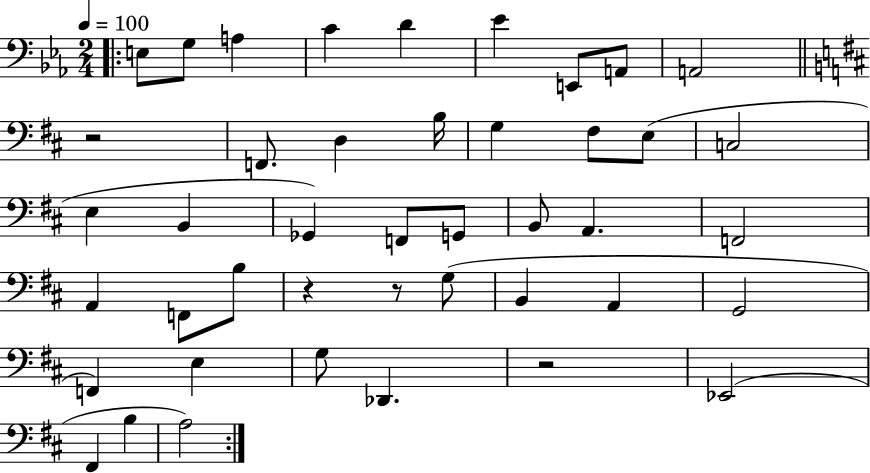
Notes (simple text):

E3/e G3/e A3/q C4/q D4/q Eb4/q E2/e A2/e A2/h R/h F2/e. D3/q B3/s G3/q F#3/e E3/e C3/h E3/q B2/q Gb2/q F2/e G2/e B2/e A2/q. F2/h A2/q F2/e B3/e R/q R/e G3/e B2/q A2/q G2/h F2/q E3/q G3/e Db2/q. R/h Eb2/h F#2/q B3/q A3/h